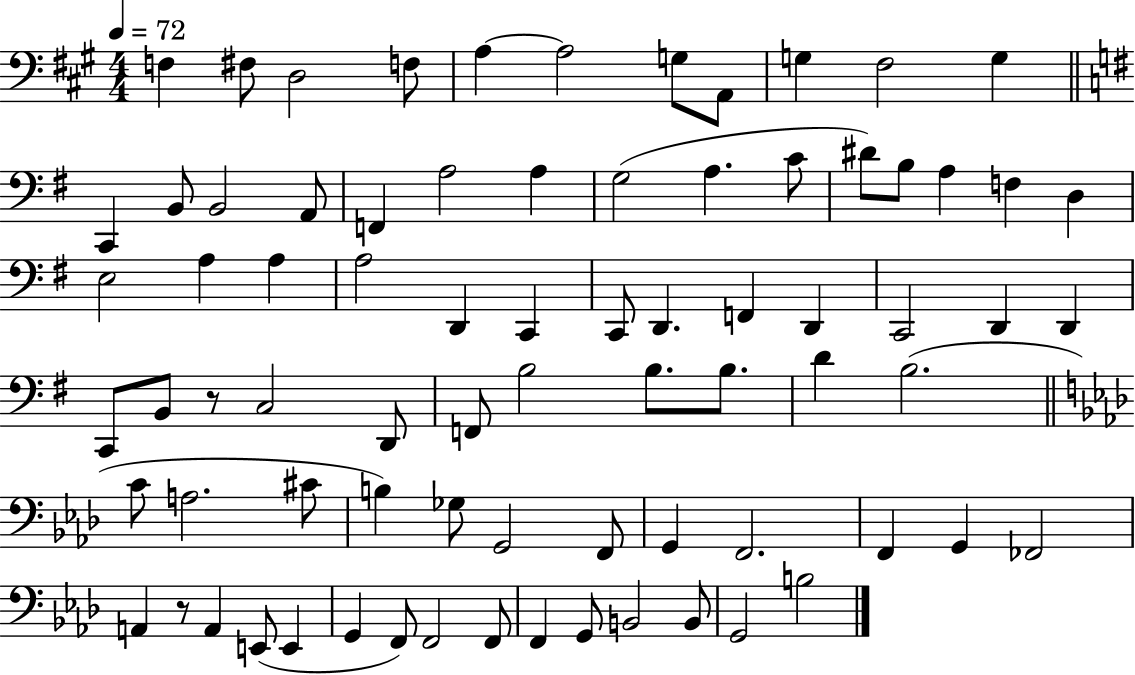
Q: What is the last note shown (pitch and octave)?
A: B3